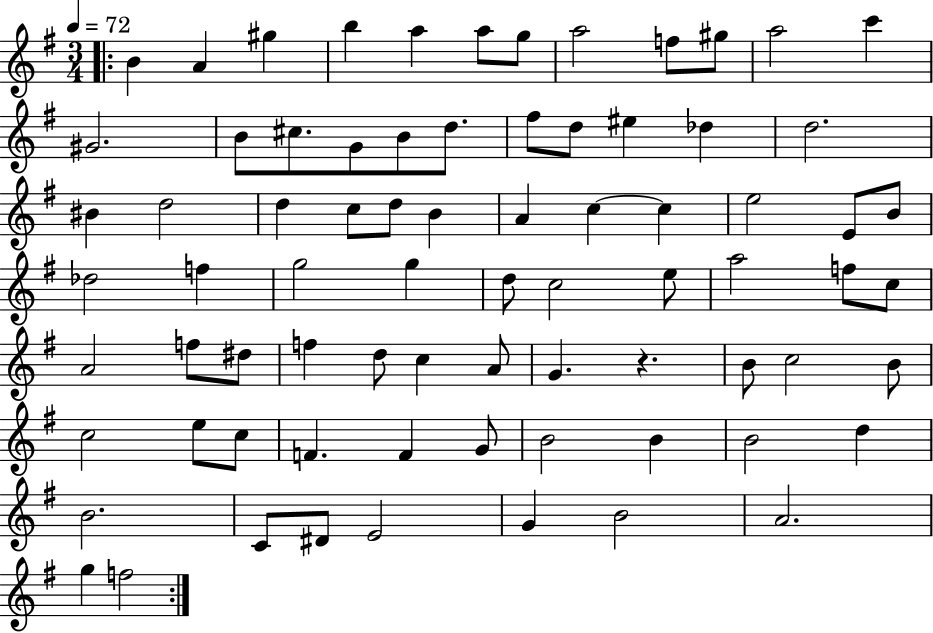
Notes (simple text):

B4/q A4/q G#5/q B5/q A5/q A5/e G5/e A5/h F5/e G#5/e A5/h C6/q G#4/h. B4/e C#5/e. G4/e B4/e D5/e. F#5/e D5/e E#5/q Db5/q D5/h. B#4/q D5/h D5/q C5/e D5/e B4/q A4/q C5/q C5/q E5/h E4/e B4/e Db5/h F5/q G5/h G5/q D5/e C5/h E5/e A5/h F5/e C5/e A4/h F5/e D#5/e F5/q D5/e C5/q A4/e G4/q. R/q. B4/e C5/h B4/e C5/h E5/e C5/e F4/q. F4/q G4/e B4/h B4/q B4/h D5/q B4/h. C4/e D#4/e E4/h G4/q B4/h A4/h. G5/q F5/h